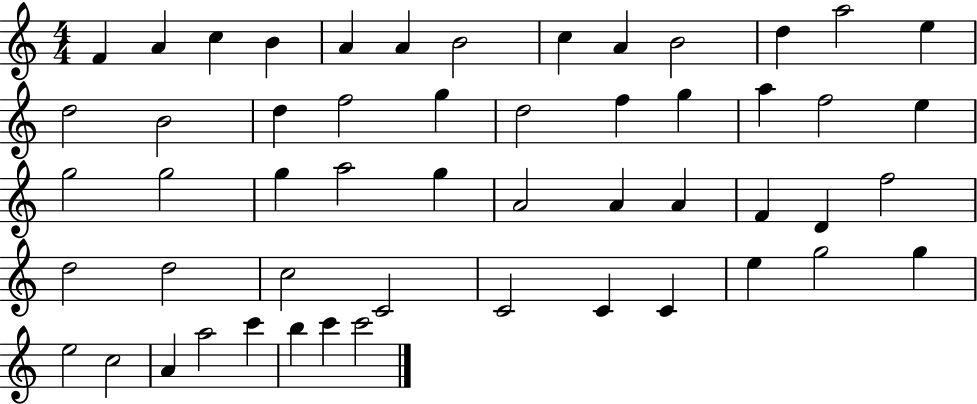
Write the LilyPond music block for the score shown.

{
  \clef treble
  \numericTimeSignature
  \time 4/4
  \key c \major
  f'4 a'4 c''4 b'4 | a'4 a'4 b'2 | c''4 a'4 b'2 | d''4 a''2 e''4 | \break d''2 b'2 | d''4 f''2 g''4 | d''2 f''4 g''4 | a''4 f''2 e''4 | \break g''2 g''2 | g''4 a''2 g''4 | a'2 a'4 a'4 | f'4 d'4 f''2 | \break d''2 d''2 | c''2 c'2 | c'2 c'4 c'4 | e''4 g''2 g''4 | \break e''2 c''2 | a'4 a''2 c'''4 | b''4 c'''4 c'''2 | \bar "|."
}